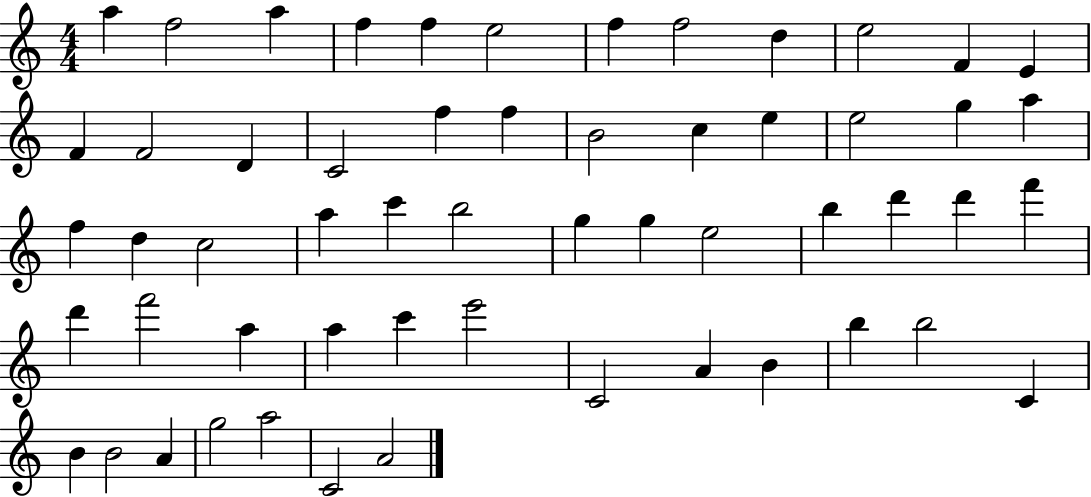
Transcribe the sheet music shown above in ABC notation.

X:1
T:
M:4/4
L:1/8
K:C
a2 f4 a2 | f2 f2 e4 | f2 f4 d2 | e4 F2 E2 |
F2 F4 D2 | C4 f2 f2 | B4 c2 e2 | e4 g2 a2 |
f2 d2 c4 | a2 c'2 b4 | g2 g2 e4 | b2 d'2 d'2 f'2 |
d'2 f'4 a2 | a2 c'2 e'4 | C4 A2 B2 | b2 b4 C2 |
B2 B4 A2 | g4 a4 | C4 A4 |]